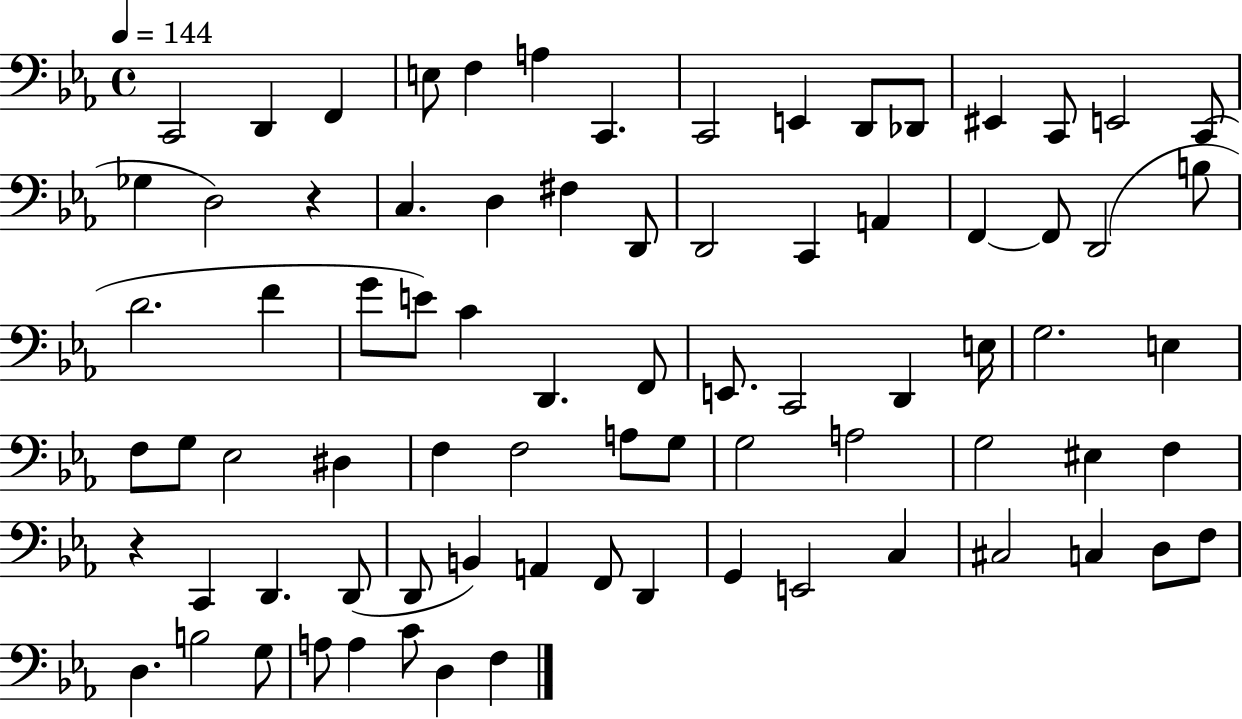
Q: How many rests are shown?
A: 2